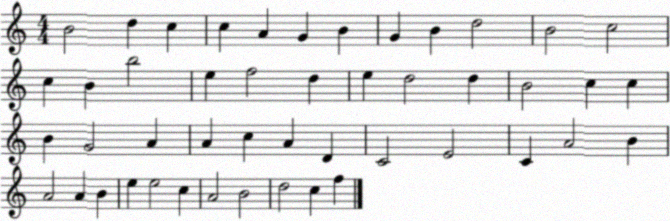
X:1
T:
M:4/4
L:1/8
K:C
B4 d2 c2 | c2 A2 G2 B2 | G2 B2 d4 | B4 c4 |
c2 B2 b4 | e2 f4 d2 | e2 d4 d2 | B4 c2 c2 |
B2 G4 A2 | A2 c2 A2 D2 | C4 E4 | C2 A4 B2 |
A4 A2 B2 | e2 e4 c2 | A4 B4 | d4 c2 f2 |]